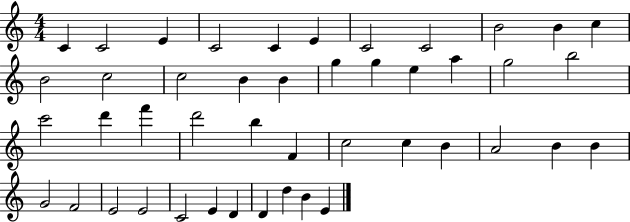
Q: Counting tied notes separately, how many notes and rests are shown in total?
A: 45